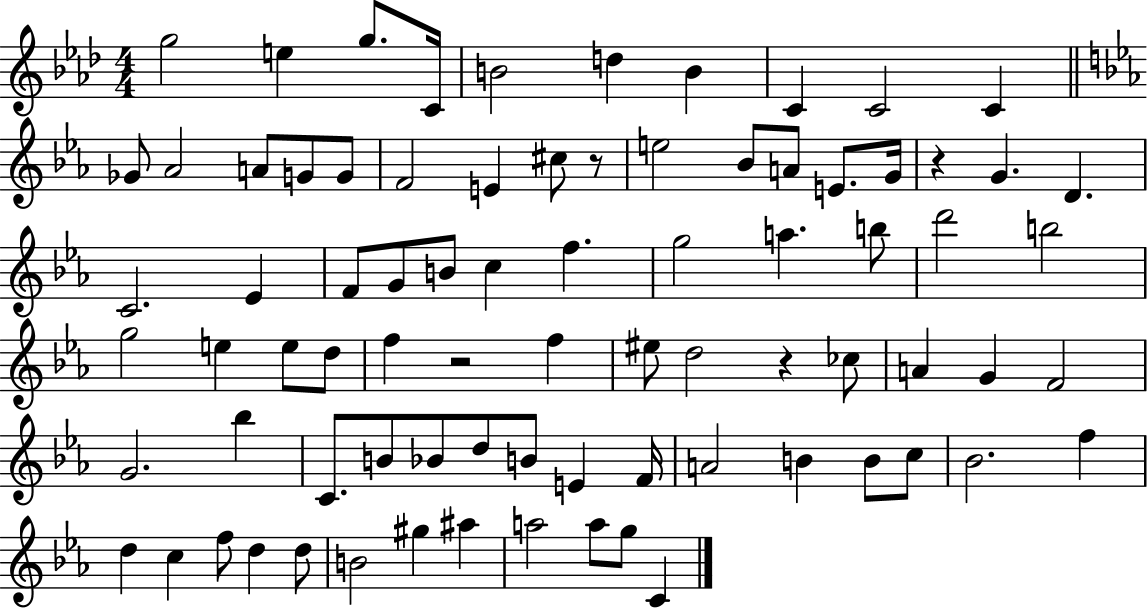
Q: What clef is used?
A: treble